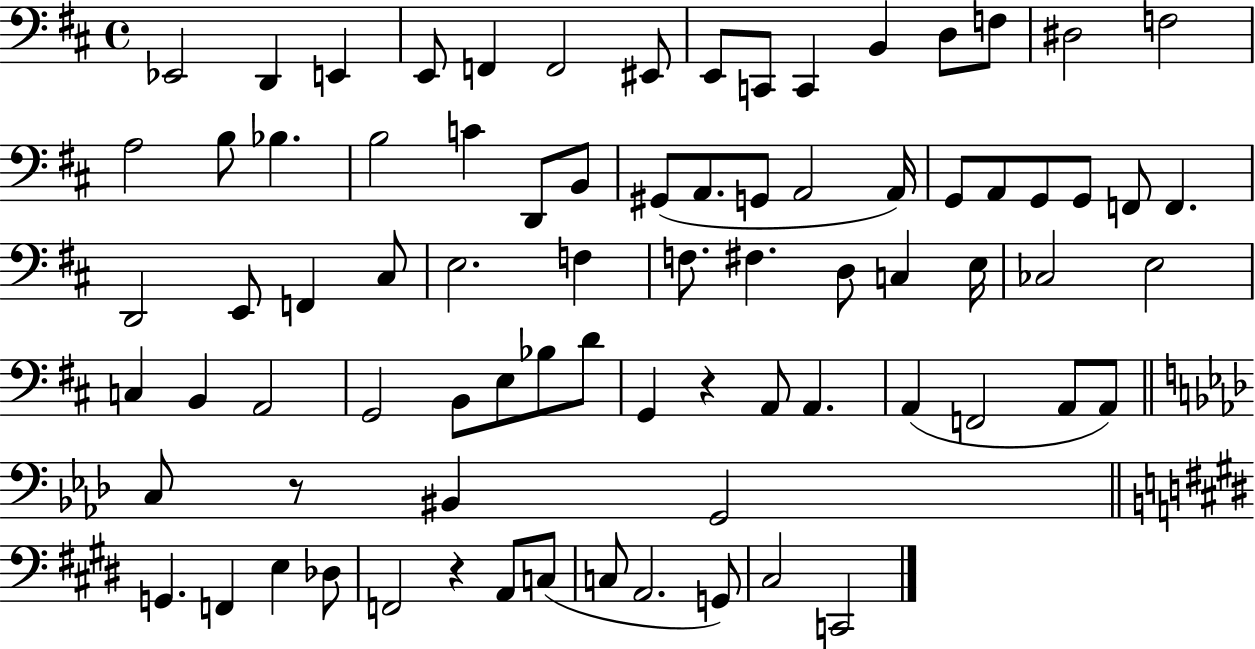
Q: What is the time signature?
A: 4/4